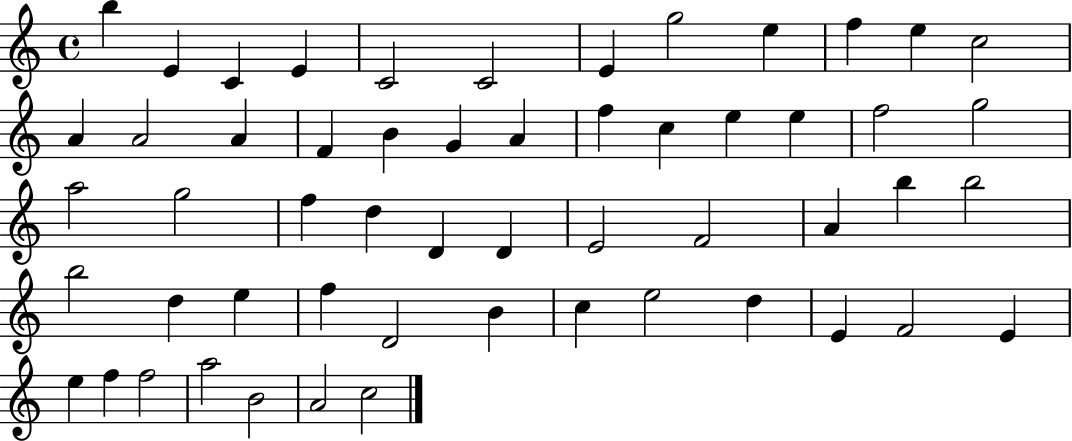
B5/q E4/q C4/q E4/q C4/h C4/h E4/q G5/h E5/q F5/q E5/q C5/h A4/q A4/h A4/q F4/q B4/q G4/q A4/q F5/q C5/q E5/q E5/q F5/h G5/h A5/h G5/h F5/q D5/q D4/q D4/q E4/h F4/h A4/q B5/q B5/h B5/h D5/q E5/q F5/q D4/h B4/q C5/q E5/h D5/q E4/q F4/h E4/q E5/q F5/q F5/h A5/h B4/h A4/h C5/h